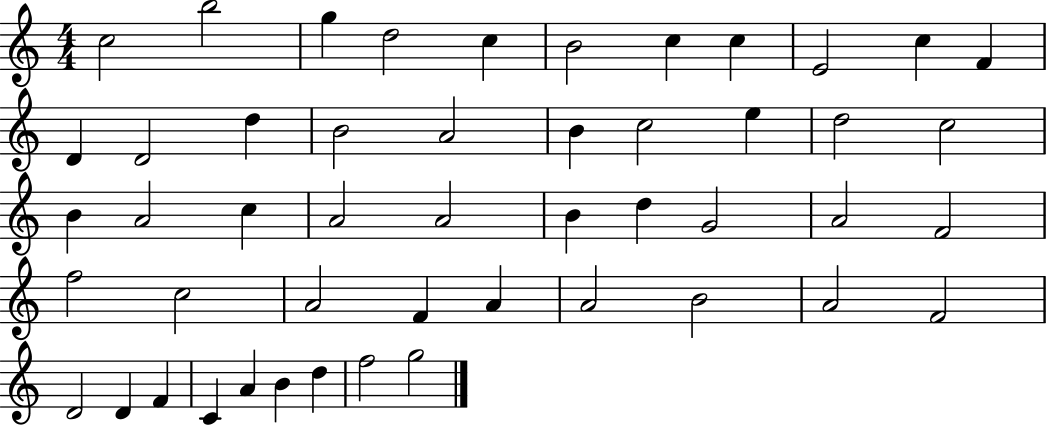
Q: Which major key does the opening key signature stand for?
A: C major